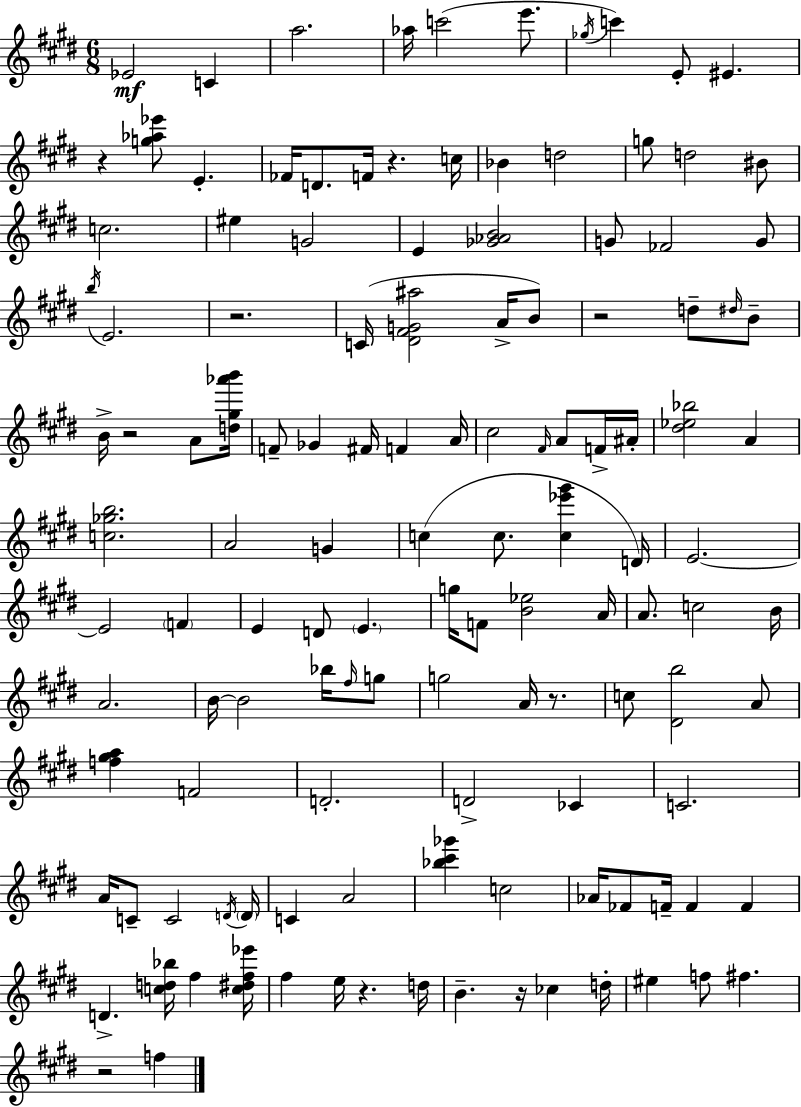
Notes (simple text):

Eb4/h C4/q A5/h. Ab5/s C6/h E6/e. {Gb5/s} C6/q E4/e E#4/q. R/q [G5,Ab5,Eb6]/e E4/q. Fb4/s D4/e. F4/s R/q. C5/s Bb4/q D5/h G5/e D5/h B#4/e C5/h. E#5/q G4/h E4/q [Gb4,Ab4,B4]/h G4/e Fb4/h G4/e {B5/s} E4/h. R/h. C4/s [D#4,F#4,G4,A#5]/h A4/s B4/e R/h D5/e {D#5/s} B4/e B4/s R/h A4/e [D5,G#5,Ab6,B6]/s F4/e Gb4/q F#4/s F4/q A4/s C#5/h {F#4/s} A4/e F4/s A#4/s [D#5,Eb5,Bb5]/h A4/q [C5,Gb5,B5]/h. A4/h G4/q C5/q C5/e. [C5,Eb6,G#6]/q D4/s E4/h. E4/h F4/q E4/q D4/e E4/q. G5/s F4/e [B4,Eb5]/h A4/s A4/e. C5/h B4/s A4/h. B4/s B4/h Bb5/s {F#5/s} G5/e G5/h A4/s R/e. C5/e [D#4,B5]/h A4/e [F5,G#5,A5]/q F4/h D4/h. D4/h Cb4/q C4/h. A4/s C4/e C4/h {D4/s} D4/s C4/q A4/h [Bb5,C#6,Gb6]/q C5/h Ab4/s Fb4/e F4/s F4/q F4/q D4/q. [C5,D5,Bb5]/s F#5/q [C5,D#5,F#5,Eb6]/s F#5/q E5/s R/q. D5/s B4/q. R/s Cb5/q D5/s E#5/q F5/e F#5/q. R/h F5/q